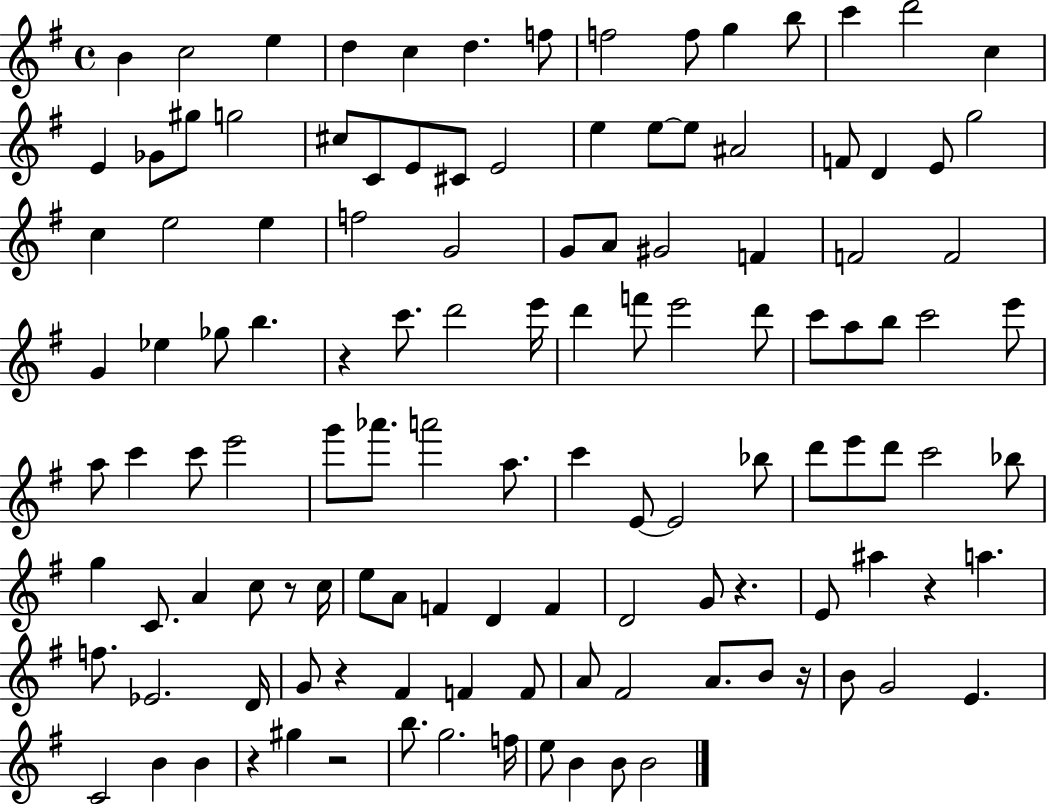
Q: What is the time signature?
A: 4/4